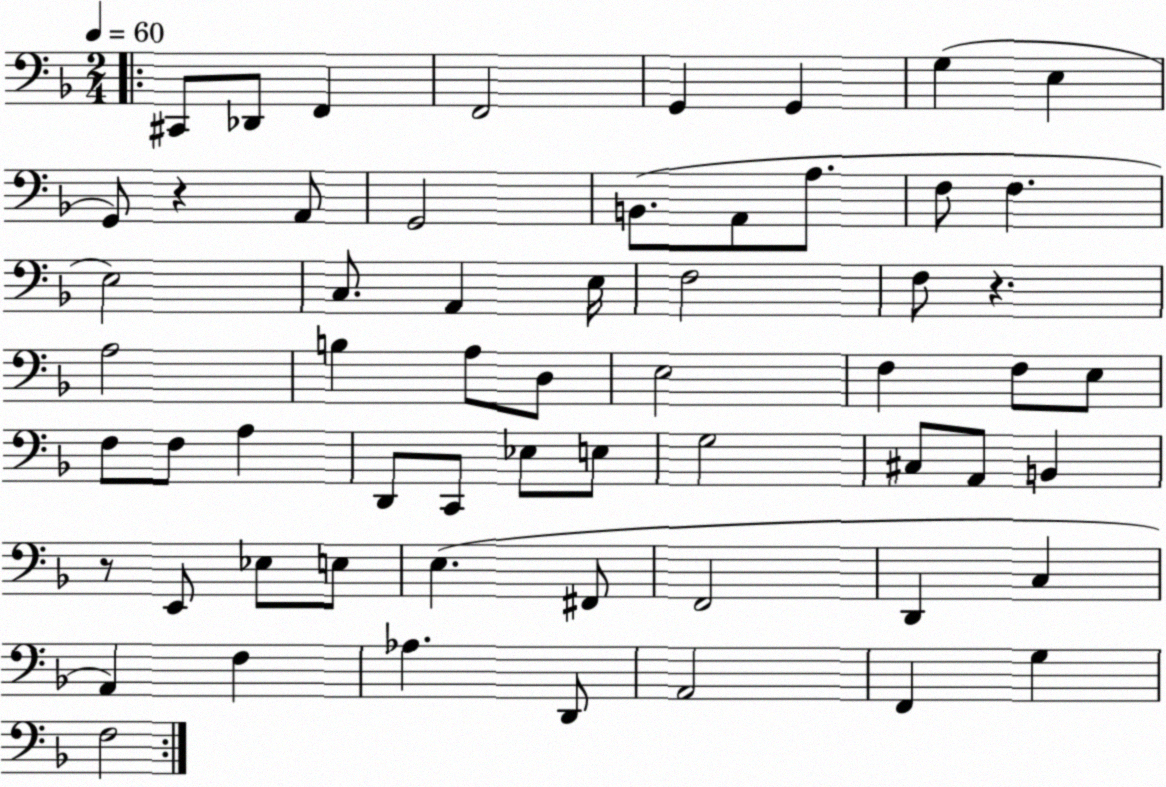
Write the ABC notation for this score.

X:1
T:
M:2/4
L:1/8
Q:1/4=60
K:F clef=bass
|: ^C,, _D,, F,,2 | F,,4 | G,,2 G,,2 | (G,2 E,2 |
G,,) z2 A,, | G,,4 | (=B,,3/2 A,, A,3/2 | F, F,3 |
E,4) | C,3/2 A,,2 E,/2 | F,4 | F, z3 |
A,4 | =B,2 A, D, | E,4 | F,2 F, E, |
F, F, A,2 | D,, C,, _E, =E, | G,4 | ^C, A,, =B,,2 |
z E,, _E, =E, | (E,3 ^F,, | F,,4 | D,,2 C,2 |
A,,2) F,2 | _A,3 D,, | A,,4 | F,,2 G,2 |
F,4 :|